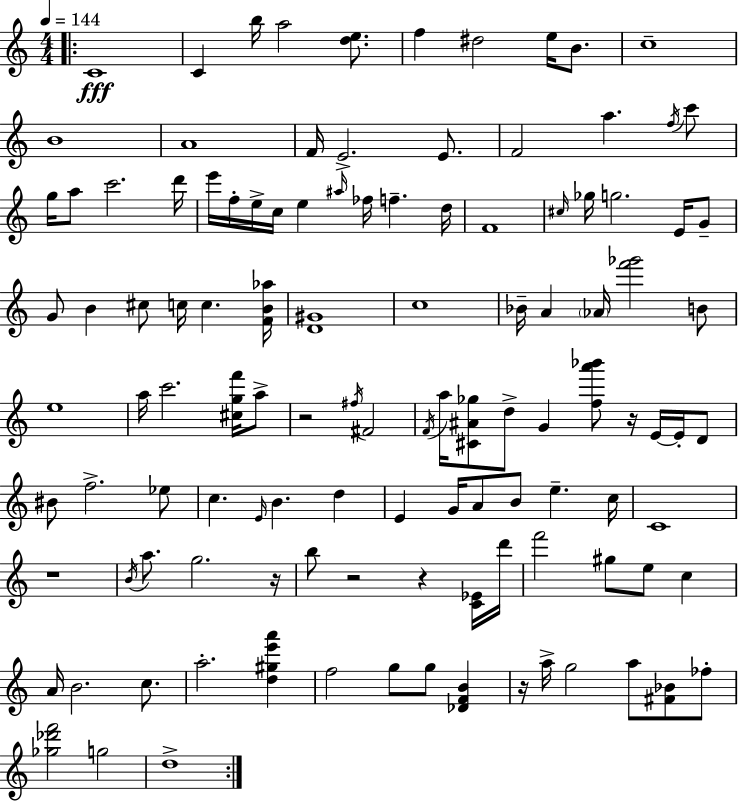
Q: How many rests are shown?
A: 7